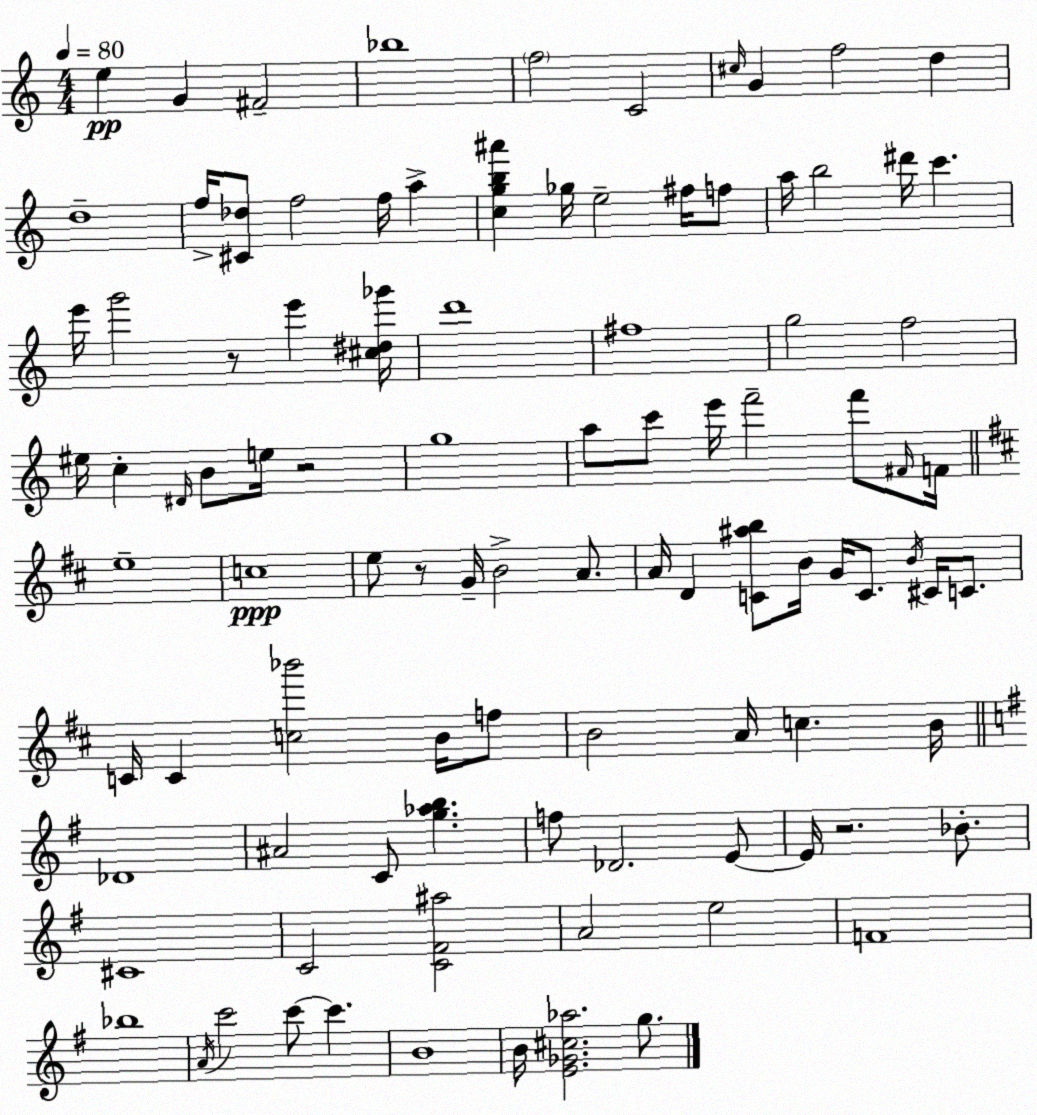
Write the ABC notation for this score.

X:1
T:
M:4/4
L:1/8
Q:1/4=80
K:Am
!pp!e2 G2 !tenuto!^F4 | _b8 | f4 C4 | {^c/2} G2 f4 d2 |
!tenuto!d8 | !accent!f/2 [^C_d] f4 f/2 !accent!a2 | [cgb^a']2 _g/2 !tenuto!e4 ^f/2 =f | a/2 b4 ^d'/2 c'3 |
e'/2 g'4 z e'2 [^c^d_g']/2 | d'8 | ^f8 | g4 f4 |
^e/2 .c2 {^D/2} B =e/2 z4 | g8 | a c' e'/2 !tenuto!f'4 f' {^F/2} =F/2 ||
K:Bm
!tenuto!e8 | !ppp!=c8 | e z !tenuto!G/2 !accent!B4 A3/2 | A/2 D2 [=C^ab] B/2 G/2 =C3/2 {/B/2} ^C/2 =C3/2 |
=C/2 =C2 [=c_b']4 =B/2 =f | B4 A/2 =c3 B/2 ||
K:Em
_D8 | ^A4 C [g_ab]3 | =f _D6 E- | E/2 z6 ._B3/2 |
^C8 | C4 [CF^a]4 | A4 e4 | =F8 |
_b8 | {/A/2} c'4 c'- c'3 | B8 | B/2 [E_G^c_a]6 =g3/2 |]